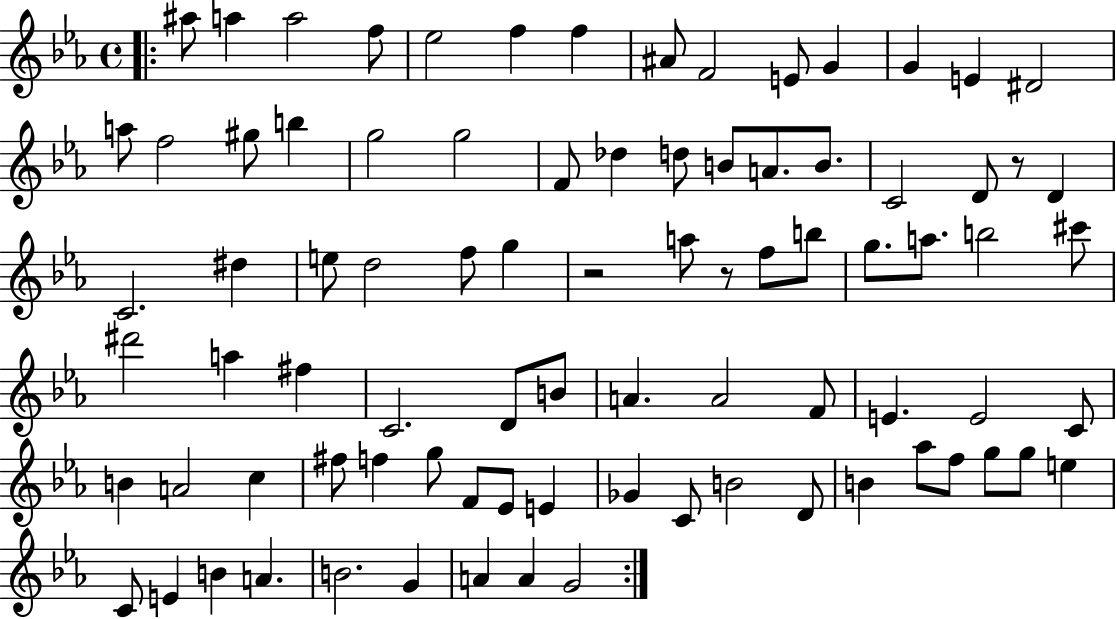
A#5/e A5/q A5/h F5/e Eb5/h F5/q F5/q A#4/e F4/h E4/e G4/q G4/q E4/q D#4/h A5/e F5/h G#5/e B5/q G5/h G5/h F4/e Db5/q D5/e B4/e A4/e. B4/e. C4/h D4/e R/e D4/q C4/h. D#5/q E5/e D5/h F5/e G5/q R/h A5/e R/e F5/e B5/e G5/e. A5/e. B5/h C#6/e D#6/h A5/q F#5/q C4/h. D4/e B4/e A4/q. A4/h F4/e E4/q. E4/h C4/e B4/q A4/h C5/q F#5/e F5/q G5/e F4/e Eb4/e E4/q Gb4/q C4/e B4/h D4/e B4/q Ab5/e F5/e G5/e G5/e E5/q C4/e E4/q B4/q A4/q. B4/h. G4/q A4/q A4/q G4/h